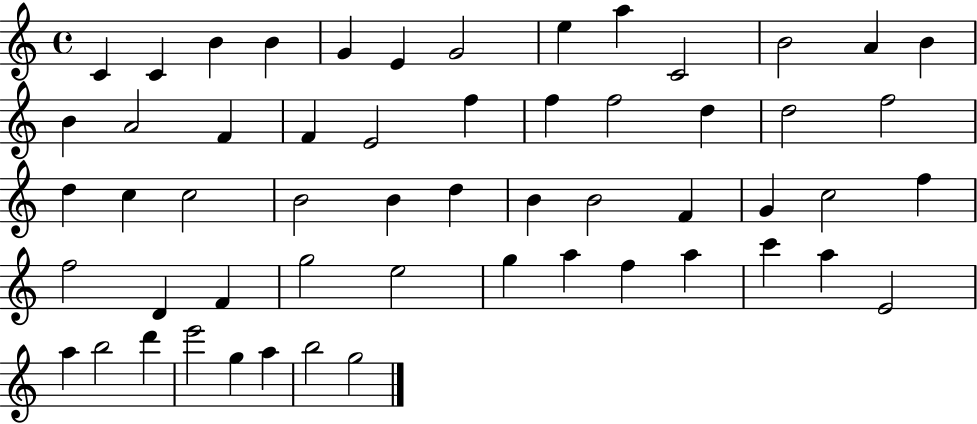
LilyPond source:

{
  \clef treble
  \time 4/4
  \defaultTimeSignature
  \key c \major
  c'4 c'4 b'4 b'4 | g'4 e'4 g'2 | e''4 a''4 c'2 | b'2 a'4 b'4 | \break b'4 a'2 f'4 | f'4 e'2 f''4 | f''4 f''2 d''4 | d''2 f''2 | \break d''4 c''4 c''2 | b'2 b'4 d''4 | b'4 b'2 f'4 | g'4 c''2 f''4 | \break f''2 d'4 f'4 | g''2 e''2 | g''4 a''4 f''4 a''4 | c'''4 a''4 e'2 | \break a''4 b''2 d'''4 | e'''2 g''4 a''4 | b''2 g''2 | \bar "|."
}